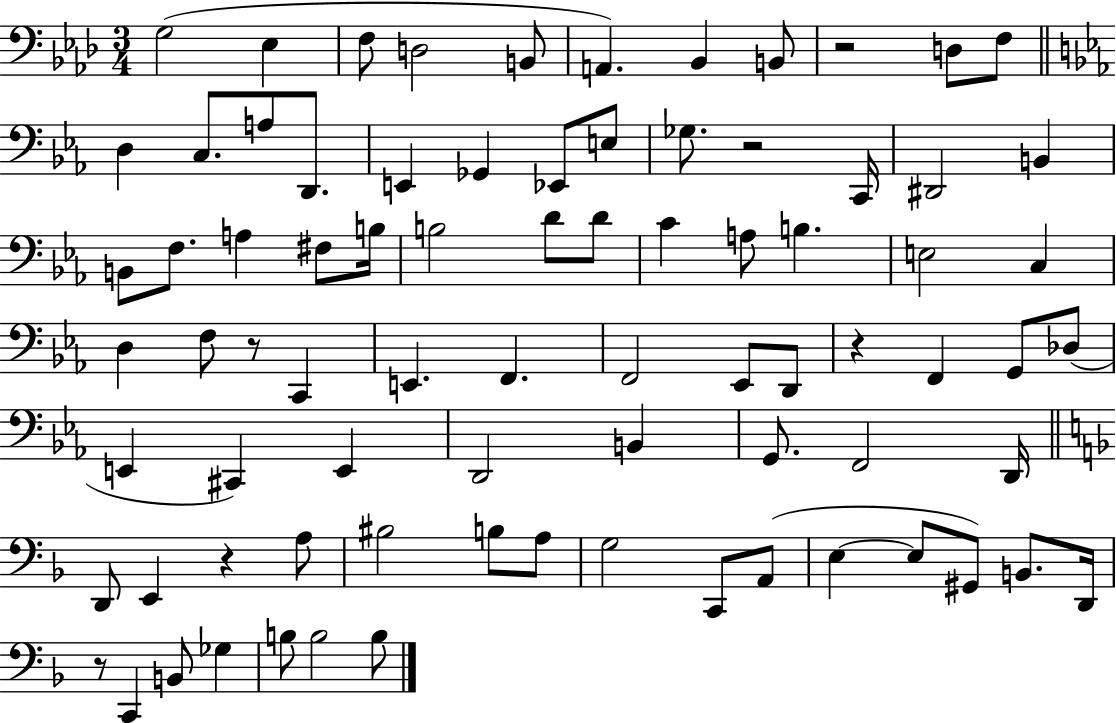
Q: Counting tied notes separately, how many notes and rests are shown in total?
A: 80